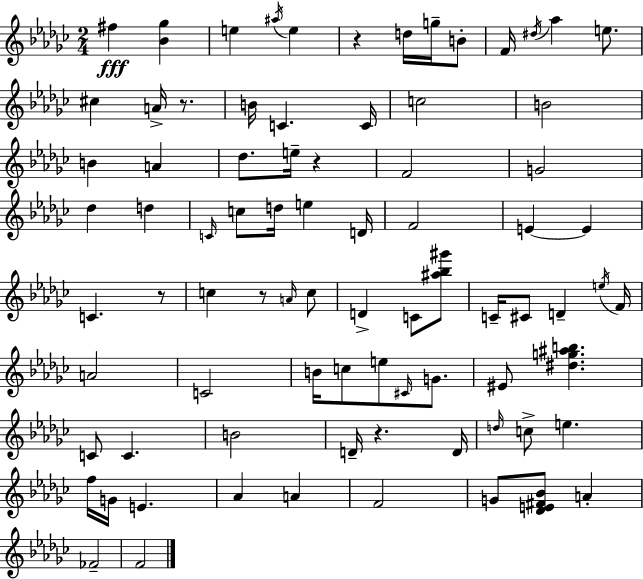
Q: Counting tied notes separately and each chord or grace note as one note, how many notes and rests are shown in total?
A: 81